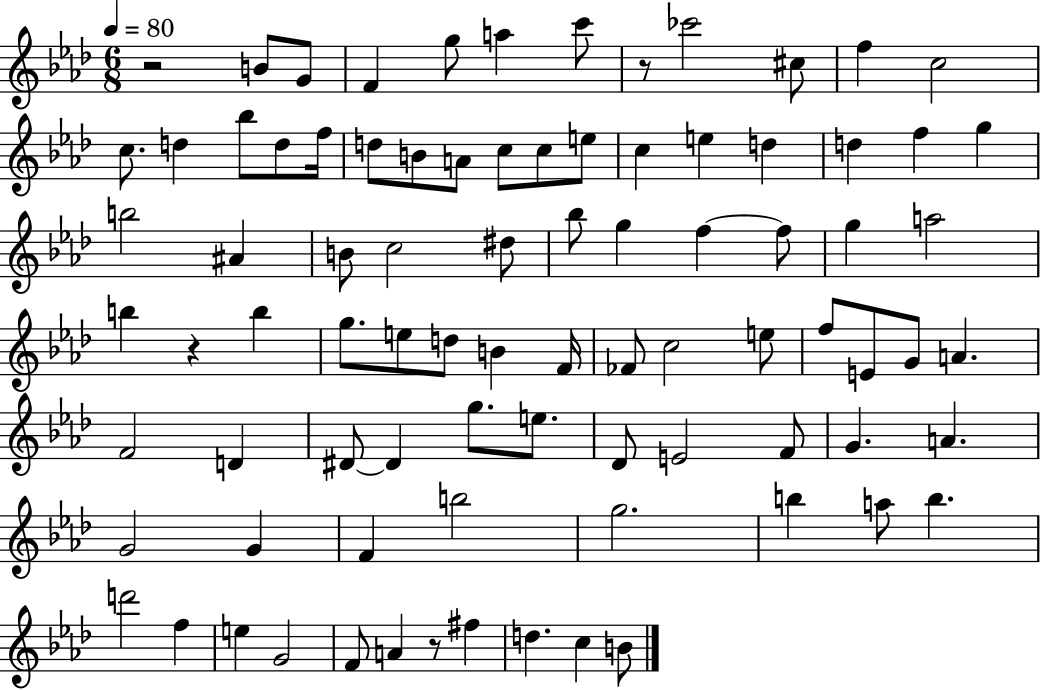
{
  \clef treble
  \numericTimeSignature
  \time 6/8
  \key aes \major
  \tempo 4 = 80
  r2 b'8 g'8 | f'4 g''8 a''4 c'''8 | r8 ces'''2 cis''8 | f''4 c''2 | \break c''8. d''4 bes''8 d''8 f''16 | d''8 b'8 a'8 c''8 c''8 e''8 | c''4 e''4 d''4 | d''4 f''4 g''4 | \break b''2 ais'4 | b'8 c''2 dis''8 | bes''8 g''4 f''4~ f''8 | g''4 a''2 | \break b''4 r4 b''4 | g''8. e''8 d''8 b'4 f'16 | fes'8 c''2 e''8 | f''8 e'8 g'8 a'4. | \break f'2 d'4 | dis'8~ dis'4 g''8. e''8. | des'8 e'2 f'8 | g'4. a'4. | \break g'2 g'4 | f'4 b''2 | g''2. | b''4 a''8 b''4. | \break d'''2 f''4 | e''4 g'2 | f'8 a'4 r8 fis''4 | d''4. c''4 b'8 | \break \bar "|."
}